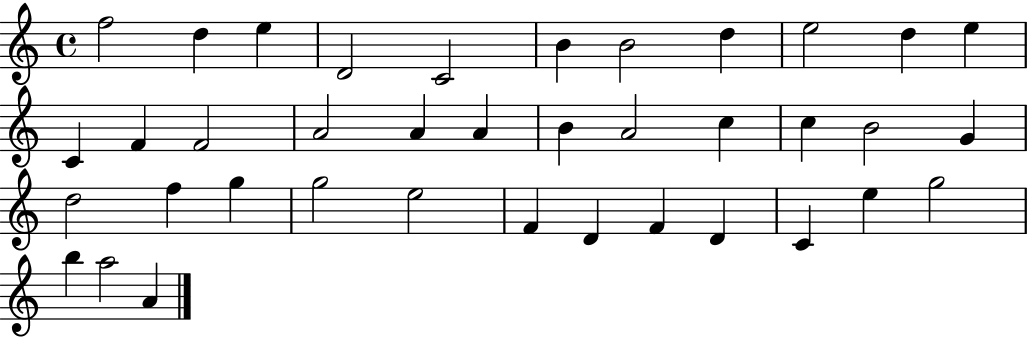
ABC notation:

X:1
T:
M:C
L:1/8
K:C
f4 d2 e2 | D4 C4 | B2 B4 d2 | e4 d2 e2 |
C2 F2 F4 | A4 A2 A2 | B2 A4 c2 | c2 B4 G2 |
d4 f2 g2 | g4 e4 | F2 D2 F2 D2 | C2 e2 g4 |
b2 a4 A2 |]